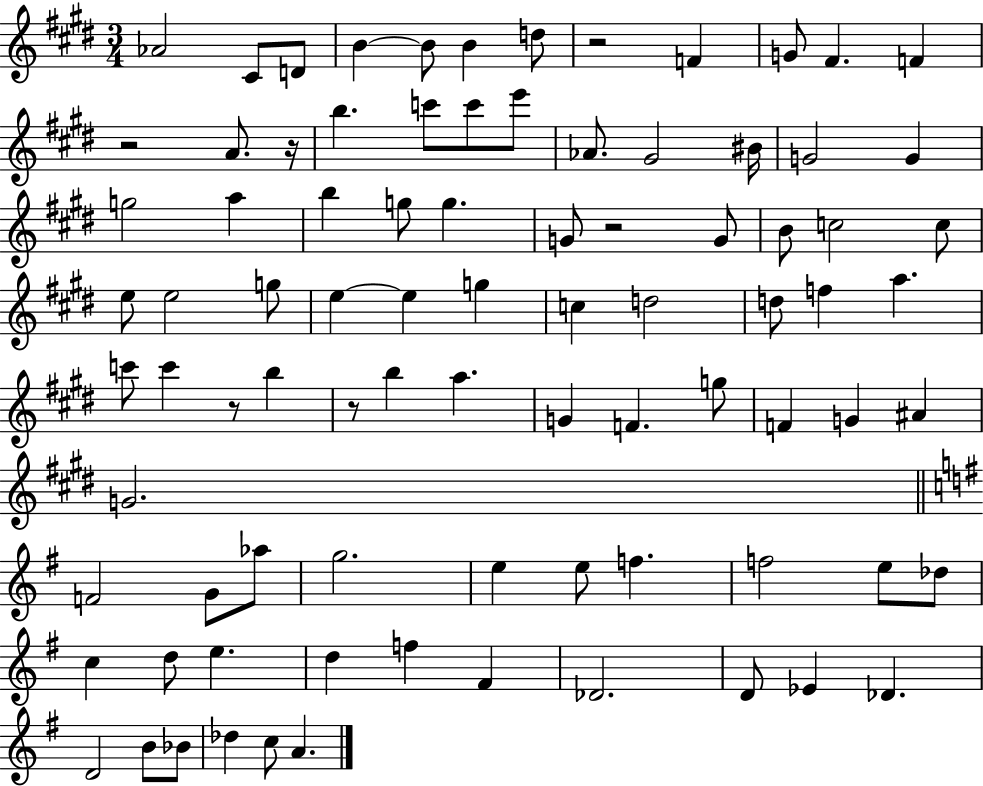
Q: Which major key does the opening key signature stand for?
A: E major